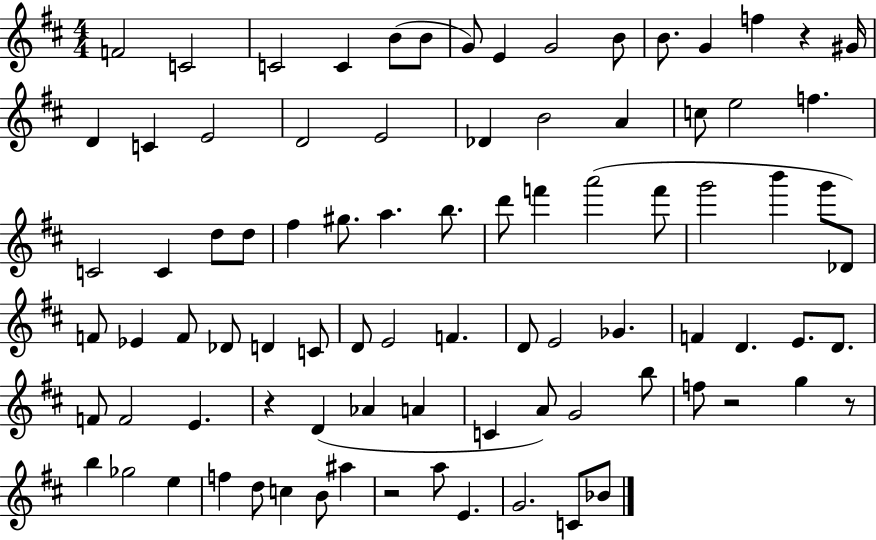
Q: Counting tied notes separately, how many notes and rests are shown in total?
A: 87